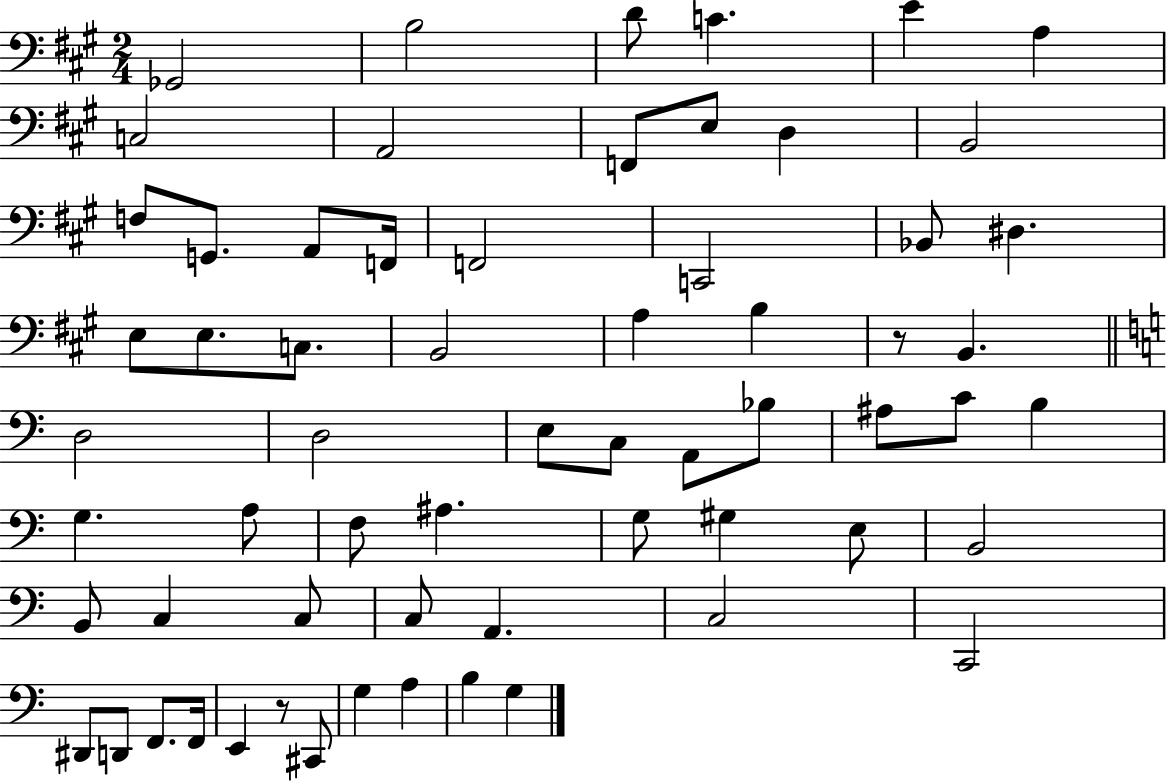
Gb2/h B3/h D4/e C4/q. E4/q A3/q C3/h A2/h F2/e E3/e D3/q B2/h F3/e G2/e. A2/e F2/s F2/h C2/h Bb2/e D#3/q. E3/e E3/e. C3/e. B2/h A3/q B3/q R/e B2/q. D3/h D3/h E3/e C3/e A2/e Bb3/e A#3/e C4/e B3/q G3/q. A3/e F3/e A#3/q. G3/e G#3/q E3/e B2/h B2/e C3/q C3/e C3/e A2/q. C3/h C2/h D#2/e D2/e F2/e. F2/s E2/q R/e C#2/e G3/q A3/q B3/q G3/q